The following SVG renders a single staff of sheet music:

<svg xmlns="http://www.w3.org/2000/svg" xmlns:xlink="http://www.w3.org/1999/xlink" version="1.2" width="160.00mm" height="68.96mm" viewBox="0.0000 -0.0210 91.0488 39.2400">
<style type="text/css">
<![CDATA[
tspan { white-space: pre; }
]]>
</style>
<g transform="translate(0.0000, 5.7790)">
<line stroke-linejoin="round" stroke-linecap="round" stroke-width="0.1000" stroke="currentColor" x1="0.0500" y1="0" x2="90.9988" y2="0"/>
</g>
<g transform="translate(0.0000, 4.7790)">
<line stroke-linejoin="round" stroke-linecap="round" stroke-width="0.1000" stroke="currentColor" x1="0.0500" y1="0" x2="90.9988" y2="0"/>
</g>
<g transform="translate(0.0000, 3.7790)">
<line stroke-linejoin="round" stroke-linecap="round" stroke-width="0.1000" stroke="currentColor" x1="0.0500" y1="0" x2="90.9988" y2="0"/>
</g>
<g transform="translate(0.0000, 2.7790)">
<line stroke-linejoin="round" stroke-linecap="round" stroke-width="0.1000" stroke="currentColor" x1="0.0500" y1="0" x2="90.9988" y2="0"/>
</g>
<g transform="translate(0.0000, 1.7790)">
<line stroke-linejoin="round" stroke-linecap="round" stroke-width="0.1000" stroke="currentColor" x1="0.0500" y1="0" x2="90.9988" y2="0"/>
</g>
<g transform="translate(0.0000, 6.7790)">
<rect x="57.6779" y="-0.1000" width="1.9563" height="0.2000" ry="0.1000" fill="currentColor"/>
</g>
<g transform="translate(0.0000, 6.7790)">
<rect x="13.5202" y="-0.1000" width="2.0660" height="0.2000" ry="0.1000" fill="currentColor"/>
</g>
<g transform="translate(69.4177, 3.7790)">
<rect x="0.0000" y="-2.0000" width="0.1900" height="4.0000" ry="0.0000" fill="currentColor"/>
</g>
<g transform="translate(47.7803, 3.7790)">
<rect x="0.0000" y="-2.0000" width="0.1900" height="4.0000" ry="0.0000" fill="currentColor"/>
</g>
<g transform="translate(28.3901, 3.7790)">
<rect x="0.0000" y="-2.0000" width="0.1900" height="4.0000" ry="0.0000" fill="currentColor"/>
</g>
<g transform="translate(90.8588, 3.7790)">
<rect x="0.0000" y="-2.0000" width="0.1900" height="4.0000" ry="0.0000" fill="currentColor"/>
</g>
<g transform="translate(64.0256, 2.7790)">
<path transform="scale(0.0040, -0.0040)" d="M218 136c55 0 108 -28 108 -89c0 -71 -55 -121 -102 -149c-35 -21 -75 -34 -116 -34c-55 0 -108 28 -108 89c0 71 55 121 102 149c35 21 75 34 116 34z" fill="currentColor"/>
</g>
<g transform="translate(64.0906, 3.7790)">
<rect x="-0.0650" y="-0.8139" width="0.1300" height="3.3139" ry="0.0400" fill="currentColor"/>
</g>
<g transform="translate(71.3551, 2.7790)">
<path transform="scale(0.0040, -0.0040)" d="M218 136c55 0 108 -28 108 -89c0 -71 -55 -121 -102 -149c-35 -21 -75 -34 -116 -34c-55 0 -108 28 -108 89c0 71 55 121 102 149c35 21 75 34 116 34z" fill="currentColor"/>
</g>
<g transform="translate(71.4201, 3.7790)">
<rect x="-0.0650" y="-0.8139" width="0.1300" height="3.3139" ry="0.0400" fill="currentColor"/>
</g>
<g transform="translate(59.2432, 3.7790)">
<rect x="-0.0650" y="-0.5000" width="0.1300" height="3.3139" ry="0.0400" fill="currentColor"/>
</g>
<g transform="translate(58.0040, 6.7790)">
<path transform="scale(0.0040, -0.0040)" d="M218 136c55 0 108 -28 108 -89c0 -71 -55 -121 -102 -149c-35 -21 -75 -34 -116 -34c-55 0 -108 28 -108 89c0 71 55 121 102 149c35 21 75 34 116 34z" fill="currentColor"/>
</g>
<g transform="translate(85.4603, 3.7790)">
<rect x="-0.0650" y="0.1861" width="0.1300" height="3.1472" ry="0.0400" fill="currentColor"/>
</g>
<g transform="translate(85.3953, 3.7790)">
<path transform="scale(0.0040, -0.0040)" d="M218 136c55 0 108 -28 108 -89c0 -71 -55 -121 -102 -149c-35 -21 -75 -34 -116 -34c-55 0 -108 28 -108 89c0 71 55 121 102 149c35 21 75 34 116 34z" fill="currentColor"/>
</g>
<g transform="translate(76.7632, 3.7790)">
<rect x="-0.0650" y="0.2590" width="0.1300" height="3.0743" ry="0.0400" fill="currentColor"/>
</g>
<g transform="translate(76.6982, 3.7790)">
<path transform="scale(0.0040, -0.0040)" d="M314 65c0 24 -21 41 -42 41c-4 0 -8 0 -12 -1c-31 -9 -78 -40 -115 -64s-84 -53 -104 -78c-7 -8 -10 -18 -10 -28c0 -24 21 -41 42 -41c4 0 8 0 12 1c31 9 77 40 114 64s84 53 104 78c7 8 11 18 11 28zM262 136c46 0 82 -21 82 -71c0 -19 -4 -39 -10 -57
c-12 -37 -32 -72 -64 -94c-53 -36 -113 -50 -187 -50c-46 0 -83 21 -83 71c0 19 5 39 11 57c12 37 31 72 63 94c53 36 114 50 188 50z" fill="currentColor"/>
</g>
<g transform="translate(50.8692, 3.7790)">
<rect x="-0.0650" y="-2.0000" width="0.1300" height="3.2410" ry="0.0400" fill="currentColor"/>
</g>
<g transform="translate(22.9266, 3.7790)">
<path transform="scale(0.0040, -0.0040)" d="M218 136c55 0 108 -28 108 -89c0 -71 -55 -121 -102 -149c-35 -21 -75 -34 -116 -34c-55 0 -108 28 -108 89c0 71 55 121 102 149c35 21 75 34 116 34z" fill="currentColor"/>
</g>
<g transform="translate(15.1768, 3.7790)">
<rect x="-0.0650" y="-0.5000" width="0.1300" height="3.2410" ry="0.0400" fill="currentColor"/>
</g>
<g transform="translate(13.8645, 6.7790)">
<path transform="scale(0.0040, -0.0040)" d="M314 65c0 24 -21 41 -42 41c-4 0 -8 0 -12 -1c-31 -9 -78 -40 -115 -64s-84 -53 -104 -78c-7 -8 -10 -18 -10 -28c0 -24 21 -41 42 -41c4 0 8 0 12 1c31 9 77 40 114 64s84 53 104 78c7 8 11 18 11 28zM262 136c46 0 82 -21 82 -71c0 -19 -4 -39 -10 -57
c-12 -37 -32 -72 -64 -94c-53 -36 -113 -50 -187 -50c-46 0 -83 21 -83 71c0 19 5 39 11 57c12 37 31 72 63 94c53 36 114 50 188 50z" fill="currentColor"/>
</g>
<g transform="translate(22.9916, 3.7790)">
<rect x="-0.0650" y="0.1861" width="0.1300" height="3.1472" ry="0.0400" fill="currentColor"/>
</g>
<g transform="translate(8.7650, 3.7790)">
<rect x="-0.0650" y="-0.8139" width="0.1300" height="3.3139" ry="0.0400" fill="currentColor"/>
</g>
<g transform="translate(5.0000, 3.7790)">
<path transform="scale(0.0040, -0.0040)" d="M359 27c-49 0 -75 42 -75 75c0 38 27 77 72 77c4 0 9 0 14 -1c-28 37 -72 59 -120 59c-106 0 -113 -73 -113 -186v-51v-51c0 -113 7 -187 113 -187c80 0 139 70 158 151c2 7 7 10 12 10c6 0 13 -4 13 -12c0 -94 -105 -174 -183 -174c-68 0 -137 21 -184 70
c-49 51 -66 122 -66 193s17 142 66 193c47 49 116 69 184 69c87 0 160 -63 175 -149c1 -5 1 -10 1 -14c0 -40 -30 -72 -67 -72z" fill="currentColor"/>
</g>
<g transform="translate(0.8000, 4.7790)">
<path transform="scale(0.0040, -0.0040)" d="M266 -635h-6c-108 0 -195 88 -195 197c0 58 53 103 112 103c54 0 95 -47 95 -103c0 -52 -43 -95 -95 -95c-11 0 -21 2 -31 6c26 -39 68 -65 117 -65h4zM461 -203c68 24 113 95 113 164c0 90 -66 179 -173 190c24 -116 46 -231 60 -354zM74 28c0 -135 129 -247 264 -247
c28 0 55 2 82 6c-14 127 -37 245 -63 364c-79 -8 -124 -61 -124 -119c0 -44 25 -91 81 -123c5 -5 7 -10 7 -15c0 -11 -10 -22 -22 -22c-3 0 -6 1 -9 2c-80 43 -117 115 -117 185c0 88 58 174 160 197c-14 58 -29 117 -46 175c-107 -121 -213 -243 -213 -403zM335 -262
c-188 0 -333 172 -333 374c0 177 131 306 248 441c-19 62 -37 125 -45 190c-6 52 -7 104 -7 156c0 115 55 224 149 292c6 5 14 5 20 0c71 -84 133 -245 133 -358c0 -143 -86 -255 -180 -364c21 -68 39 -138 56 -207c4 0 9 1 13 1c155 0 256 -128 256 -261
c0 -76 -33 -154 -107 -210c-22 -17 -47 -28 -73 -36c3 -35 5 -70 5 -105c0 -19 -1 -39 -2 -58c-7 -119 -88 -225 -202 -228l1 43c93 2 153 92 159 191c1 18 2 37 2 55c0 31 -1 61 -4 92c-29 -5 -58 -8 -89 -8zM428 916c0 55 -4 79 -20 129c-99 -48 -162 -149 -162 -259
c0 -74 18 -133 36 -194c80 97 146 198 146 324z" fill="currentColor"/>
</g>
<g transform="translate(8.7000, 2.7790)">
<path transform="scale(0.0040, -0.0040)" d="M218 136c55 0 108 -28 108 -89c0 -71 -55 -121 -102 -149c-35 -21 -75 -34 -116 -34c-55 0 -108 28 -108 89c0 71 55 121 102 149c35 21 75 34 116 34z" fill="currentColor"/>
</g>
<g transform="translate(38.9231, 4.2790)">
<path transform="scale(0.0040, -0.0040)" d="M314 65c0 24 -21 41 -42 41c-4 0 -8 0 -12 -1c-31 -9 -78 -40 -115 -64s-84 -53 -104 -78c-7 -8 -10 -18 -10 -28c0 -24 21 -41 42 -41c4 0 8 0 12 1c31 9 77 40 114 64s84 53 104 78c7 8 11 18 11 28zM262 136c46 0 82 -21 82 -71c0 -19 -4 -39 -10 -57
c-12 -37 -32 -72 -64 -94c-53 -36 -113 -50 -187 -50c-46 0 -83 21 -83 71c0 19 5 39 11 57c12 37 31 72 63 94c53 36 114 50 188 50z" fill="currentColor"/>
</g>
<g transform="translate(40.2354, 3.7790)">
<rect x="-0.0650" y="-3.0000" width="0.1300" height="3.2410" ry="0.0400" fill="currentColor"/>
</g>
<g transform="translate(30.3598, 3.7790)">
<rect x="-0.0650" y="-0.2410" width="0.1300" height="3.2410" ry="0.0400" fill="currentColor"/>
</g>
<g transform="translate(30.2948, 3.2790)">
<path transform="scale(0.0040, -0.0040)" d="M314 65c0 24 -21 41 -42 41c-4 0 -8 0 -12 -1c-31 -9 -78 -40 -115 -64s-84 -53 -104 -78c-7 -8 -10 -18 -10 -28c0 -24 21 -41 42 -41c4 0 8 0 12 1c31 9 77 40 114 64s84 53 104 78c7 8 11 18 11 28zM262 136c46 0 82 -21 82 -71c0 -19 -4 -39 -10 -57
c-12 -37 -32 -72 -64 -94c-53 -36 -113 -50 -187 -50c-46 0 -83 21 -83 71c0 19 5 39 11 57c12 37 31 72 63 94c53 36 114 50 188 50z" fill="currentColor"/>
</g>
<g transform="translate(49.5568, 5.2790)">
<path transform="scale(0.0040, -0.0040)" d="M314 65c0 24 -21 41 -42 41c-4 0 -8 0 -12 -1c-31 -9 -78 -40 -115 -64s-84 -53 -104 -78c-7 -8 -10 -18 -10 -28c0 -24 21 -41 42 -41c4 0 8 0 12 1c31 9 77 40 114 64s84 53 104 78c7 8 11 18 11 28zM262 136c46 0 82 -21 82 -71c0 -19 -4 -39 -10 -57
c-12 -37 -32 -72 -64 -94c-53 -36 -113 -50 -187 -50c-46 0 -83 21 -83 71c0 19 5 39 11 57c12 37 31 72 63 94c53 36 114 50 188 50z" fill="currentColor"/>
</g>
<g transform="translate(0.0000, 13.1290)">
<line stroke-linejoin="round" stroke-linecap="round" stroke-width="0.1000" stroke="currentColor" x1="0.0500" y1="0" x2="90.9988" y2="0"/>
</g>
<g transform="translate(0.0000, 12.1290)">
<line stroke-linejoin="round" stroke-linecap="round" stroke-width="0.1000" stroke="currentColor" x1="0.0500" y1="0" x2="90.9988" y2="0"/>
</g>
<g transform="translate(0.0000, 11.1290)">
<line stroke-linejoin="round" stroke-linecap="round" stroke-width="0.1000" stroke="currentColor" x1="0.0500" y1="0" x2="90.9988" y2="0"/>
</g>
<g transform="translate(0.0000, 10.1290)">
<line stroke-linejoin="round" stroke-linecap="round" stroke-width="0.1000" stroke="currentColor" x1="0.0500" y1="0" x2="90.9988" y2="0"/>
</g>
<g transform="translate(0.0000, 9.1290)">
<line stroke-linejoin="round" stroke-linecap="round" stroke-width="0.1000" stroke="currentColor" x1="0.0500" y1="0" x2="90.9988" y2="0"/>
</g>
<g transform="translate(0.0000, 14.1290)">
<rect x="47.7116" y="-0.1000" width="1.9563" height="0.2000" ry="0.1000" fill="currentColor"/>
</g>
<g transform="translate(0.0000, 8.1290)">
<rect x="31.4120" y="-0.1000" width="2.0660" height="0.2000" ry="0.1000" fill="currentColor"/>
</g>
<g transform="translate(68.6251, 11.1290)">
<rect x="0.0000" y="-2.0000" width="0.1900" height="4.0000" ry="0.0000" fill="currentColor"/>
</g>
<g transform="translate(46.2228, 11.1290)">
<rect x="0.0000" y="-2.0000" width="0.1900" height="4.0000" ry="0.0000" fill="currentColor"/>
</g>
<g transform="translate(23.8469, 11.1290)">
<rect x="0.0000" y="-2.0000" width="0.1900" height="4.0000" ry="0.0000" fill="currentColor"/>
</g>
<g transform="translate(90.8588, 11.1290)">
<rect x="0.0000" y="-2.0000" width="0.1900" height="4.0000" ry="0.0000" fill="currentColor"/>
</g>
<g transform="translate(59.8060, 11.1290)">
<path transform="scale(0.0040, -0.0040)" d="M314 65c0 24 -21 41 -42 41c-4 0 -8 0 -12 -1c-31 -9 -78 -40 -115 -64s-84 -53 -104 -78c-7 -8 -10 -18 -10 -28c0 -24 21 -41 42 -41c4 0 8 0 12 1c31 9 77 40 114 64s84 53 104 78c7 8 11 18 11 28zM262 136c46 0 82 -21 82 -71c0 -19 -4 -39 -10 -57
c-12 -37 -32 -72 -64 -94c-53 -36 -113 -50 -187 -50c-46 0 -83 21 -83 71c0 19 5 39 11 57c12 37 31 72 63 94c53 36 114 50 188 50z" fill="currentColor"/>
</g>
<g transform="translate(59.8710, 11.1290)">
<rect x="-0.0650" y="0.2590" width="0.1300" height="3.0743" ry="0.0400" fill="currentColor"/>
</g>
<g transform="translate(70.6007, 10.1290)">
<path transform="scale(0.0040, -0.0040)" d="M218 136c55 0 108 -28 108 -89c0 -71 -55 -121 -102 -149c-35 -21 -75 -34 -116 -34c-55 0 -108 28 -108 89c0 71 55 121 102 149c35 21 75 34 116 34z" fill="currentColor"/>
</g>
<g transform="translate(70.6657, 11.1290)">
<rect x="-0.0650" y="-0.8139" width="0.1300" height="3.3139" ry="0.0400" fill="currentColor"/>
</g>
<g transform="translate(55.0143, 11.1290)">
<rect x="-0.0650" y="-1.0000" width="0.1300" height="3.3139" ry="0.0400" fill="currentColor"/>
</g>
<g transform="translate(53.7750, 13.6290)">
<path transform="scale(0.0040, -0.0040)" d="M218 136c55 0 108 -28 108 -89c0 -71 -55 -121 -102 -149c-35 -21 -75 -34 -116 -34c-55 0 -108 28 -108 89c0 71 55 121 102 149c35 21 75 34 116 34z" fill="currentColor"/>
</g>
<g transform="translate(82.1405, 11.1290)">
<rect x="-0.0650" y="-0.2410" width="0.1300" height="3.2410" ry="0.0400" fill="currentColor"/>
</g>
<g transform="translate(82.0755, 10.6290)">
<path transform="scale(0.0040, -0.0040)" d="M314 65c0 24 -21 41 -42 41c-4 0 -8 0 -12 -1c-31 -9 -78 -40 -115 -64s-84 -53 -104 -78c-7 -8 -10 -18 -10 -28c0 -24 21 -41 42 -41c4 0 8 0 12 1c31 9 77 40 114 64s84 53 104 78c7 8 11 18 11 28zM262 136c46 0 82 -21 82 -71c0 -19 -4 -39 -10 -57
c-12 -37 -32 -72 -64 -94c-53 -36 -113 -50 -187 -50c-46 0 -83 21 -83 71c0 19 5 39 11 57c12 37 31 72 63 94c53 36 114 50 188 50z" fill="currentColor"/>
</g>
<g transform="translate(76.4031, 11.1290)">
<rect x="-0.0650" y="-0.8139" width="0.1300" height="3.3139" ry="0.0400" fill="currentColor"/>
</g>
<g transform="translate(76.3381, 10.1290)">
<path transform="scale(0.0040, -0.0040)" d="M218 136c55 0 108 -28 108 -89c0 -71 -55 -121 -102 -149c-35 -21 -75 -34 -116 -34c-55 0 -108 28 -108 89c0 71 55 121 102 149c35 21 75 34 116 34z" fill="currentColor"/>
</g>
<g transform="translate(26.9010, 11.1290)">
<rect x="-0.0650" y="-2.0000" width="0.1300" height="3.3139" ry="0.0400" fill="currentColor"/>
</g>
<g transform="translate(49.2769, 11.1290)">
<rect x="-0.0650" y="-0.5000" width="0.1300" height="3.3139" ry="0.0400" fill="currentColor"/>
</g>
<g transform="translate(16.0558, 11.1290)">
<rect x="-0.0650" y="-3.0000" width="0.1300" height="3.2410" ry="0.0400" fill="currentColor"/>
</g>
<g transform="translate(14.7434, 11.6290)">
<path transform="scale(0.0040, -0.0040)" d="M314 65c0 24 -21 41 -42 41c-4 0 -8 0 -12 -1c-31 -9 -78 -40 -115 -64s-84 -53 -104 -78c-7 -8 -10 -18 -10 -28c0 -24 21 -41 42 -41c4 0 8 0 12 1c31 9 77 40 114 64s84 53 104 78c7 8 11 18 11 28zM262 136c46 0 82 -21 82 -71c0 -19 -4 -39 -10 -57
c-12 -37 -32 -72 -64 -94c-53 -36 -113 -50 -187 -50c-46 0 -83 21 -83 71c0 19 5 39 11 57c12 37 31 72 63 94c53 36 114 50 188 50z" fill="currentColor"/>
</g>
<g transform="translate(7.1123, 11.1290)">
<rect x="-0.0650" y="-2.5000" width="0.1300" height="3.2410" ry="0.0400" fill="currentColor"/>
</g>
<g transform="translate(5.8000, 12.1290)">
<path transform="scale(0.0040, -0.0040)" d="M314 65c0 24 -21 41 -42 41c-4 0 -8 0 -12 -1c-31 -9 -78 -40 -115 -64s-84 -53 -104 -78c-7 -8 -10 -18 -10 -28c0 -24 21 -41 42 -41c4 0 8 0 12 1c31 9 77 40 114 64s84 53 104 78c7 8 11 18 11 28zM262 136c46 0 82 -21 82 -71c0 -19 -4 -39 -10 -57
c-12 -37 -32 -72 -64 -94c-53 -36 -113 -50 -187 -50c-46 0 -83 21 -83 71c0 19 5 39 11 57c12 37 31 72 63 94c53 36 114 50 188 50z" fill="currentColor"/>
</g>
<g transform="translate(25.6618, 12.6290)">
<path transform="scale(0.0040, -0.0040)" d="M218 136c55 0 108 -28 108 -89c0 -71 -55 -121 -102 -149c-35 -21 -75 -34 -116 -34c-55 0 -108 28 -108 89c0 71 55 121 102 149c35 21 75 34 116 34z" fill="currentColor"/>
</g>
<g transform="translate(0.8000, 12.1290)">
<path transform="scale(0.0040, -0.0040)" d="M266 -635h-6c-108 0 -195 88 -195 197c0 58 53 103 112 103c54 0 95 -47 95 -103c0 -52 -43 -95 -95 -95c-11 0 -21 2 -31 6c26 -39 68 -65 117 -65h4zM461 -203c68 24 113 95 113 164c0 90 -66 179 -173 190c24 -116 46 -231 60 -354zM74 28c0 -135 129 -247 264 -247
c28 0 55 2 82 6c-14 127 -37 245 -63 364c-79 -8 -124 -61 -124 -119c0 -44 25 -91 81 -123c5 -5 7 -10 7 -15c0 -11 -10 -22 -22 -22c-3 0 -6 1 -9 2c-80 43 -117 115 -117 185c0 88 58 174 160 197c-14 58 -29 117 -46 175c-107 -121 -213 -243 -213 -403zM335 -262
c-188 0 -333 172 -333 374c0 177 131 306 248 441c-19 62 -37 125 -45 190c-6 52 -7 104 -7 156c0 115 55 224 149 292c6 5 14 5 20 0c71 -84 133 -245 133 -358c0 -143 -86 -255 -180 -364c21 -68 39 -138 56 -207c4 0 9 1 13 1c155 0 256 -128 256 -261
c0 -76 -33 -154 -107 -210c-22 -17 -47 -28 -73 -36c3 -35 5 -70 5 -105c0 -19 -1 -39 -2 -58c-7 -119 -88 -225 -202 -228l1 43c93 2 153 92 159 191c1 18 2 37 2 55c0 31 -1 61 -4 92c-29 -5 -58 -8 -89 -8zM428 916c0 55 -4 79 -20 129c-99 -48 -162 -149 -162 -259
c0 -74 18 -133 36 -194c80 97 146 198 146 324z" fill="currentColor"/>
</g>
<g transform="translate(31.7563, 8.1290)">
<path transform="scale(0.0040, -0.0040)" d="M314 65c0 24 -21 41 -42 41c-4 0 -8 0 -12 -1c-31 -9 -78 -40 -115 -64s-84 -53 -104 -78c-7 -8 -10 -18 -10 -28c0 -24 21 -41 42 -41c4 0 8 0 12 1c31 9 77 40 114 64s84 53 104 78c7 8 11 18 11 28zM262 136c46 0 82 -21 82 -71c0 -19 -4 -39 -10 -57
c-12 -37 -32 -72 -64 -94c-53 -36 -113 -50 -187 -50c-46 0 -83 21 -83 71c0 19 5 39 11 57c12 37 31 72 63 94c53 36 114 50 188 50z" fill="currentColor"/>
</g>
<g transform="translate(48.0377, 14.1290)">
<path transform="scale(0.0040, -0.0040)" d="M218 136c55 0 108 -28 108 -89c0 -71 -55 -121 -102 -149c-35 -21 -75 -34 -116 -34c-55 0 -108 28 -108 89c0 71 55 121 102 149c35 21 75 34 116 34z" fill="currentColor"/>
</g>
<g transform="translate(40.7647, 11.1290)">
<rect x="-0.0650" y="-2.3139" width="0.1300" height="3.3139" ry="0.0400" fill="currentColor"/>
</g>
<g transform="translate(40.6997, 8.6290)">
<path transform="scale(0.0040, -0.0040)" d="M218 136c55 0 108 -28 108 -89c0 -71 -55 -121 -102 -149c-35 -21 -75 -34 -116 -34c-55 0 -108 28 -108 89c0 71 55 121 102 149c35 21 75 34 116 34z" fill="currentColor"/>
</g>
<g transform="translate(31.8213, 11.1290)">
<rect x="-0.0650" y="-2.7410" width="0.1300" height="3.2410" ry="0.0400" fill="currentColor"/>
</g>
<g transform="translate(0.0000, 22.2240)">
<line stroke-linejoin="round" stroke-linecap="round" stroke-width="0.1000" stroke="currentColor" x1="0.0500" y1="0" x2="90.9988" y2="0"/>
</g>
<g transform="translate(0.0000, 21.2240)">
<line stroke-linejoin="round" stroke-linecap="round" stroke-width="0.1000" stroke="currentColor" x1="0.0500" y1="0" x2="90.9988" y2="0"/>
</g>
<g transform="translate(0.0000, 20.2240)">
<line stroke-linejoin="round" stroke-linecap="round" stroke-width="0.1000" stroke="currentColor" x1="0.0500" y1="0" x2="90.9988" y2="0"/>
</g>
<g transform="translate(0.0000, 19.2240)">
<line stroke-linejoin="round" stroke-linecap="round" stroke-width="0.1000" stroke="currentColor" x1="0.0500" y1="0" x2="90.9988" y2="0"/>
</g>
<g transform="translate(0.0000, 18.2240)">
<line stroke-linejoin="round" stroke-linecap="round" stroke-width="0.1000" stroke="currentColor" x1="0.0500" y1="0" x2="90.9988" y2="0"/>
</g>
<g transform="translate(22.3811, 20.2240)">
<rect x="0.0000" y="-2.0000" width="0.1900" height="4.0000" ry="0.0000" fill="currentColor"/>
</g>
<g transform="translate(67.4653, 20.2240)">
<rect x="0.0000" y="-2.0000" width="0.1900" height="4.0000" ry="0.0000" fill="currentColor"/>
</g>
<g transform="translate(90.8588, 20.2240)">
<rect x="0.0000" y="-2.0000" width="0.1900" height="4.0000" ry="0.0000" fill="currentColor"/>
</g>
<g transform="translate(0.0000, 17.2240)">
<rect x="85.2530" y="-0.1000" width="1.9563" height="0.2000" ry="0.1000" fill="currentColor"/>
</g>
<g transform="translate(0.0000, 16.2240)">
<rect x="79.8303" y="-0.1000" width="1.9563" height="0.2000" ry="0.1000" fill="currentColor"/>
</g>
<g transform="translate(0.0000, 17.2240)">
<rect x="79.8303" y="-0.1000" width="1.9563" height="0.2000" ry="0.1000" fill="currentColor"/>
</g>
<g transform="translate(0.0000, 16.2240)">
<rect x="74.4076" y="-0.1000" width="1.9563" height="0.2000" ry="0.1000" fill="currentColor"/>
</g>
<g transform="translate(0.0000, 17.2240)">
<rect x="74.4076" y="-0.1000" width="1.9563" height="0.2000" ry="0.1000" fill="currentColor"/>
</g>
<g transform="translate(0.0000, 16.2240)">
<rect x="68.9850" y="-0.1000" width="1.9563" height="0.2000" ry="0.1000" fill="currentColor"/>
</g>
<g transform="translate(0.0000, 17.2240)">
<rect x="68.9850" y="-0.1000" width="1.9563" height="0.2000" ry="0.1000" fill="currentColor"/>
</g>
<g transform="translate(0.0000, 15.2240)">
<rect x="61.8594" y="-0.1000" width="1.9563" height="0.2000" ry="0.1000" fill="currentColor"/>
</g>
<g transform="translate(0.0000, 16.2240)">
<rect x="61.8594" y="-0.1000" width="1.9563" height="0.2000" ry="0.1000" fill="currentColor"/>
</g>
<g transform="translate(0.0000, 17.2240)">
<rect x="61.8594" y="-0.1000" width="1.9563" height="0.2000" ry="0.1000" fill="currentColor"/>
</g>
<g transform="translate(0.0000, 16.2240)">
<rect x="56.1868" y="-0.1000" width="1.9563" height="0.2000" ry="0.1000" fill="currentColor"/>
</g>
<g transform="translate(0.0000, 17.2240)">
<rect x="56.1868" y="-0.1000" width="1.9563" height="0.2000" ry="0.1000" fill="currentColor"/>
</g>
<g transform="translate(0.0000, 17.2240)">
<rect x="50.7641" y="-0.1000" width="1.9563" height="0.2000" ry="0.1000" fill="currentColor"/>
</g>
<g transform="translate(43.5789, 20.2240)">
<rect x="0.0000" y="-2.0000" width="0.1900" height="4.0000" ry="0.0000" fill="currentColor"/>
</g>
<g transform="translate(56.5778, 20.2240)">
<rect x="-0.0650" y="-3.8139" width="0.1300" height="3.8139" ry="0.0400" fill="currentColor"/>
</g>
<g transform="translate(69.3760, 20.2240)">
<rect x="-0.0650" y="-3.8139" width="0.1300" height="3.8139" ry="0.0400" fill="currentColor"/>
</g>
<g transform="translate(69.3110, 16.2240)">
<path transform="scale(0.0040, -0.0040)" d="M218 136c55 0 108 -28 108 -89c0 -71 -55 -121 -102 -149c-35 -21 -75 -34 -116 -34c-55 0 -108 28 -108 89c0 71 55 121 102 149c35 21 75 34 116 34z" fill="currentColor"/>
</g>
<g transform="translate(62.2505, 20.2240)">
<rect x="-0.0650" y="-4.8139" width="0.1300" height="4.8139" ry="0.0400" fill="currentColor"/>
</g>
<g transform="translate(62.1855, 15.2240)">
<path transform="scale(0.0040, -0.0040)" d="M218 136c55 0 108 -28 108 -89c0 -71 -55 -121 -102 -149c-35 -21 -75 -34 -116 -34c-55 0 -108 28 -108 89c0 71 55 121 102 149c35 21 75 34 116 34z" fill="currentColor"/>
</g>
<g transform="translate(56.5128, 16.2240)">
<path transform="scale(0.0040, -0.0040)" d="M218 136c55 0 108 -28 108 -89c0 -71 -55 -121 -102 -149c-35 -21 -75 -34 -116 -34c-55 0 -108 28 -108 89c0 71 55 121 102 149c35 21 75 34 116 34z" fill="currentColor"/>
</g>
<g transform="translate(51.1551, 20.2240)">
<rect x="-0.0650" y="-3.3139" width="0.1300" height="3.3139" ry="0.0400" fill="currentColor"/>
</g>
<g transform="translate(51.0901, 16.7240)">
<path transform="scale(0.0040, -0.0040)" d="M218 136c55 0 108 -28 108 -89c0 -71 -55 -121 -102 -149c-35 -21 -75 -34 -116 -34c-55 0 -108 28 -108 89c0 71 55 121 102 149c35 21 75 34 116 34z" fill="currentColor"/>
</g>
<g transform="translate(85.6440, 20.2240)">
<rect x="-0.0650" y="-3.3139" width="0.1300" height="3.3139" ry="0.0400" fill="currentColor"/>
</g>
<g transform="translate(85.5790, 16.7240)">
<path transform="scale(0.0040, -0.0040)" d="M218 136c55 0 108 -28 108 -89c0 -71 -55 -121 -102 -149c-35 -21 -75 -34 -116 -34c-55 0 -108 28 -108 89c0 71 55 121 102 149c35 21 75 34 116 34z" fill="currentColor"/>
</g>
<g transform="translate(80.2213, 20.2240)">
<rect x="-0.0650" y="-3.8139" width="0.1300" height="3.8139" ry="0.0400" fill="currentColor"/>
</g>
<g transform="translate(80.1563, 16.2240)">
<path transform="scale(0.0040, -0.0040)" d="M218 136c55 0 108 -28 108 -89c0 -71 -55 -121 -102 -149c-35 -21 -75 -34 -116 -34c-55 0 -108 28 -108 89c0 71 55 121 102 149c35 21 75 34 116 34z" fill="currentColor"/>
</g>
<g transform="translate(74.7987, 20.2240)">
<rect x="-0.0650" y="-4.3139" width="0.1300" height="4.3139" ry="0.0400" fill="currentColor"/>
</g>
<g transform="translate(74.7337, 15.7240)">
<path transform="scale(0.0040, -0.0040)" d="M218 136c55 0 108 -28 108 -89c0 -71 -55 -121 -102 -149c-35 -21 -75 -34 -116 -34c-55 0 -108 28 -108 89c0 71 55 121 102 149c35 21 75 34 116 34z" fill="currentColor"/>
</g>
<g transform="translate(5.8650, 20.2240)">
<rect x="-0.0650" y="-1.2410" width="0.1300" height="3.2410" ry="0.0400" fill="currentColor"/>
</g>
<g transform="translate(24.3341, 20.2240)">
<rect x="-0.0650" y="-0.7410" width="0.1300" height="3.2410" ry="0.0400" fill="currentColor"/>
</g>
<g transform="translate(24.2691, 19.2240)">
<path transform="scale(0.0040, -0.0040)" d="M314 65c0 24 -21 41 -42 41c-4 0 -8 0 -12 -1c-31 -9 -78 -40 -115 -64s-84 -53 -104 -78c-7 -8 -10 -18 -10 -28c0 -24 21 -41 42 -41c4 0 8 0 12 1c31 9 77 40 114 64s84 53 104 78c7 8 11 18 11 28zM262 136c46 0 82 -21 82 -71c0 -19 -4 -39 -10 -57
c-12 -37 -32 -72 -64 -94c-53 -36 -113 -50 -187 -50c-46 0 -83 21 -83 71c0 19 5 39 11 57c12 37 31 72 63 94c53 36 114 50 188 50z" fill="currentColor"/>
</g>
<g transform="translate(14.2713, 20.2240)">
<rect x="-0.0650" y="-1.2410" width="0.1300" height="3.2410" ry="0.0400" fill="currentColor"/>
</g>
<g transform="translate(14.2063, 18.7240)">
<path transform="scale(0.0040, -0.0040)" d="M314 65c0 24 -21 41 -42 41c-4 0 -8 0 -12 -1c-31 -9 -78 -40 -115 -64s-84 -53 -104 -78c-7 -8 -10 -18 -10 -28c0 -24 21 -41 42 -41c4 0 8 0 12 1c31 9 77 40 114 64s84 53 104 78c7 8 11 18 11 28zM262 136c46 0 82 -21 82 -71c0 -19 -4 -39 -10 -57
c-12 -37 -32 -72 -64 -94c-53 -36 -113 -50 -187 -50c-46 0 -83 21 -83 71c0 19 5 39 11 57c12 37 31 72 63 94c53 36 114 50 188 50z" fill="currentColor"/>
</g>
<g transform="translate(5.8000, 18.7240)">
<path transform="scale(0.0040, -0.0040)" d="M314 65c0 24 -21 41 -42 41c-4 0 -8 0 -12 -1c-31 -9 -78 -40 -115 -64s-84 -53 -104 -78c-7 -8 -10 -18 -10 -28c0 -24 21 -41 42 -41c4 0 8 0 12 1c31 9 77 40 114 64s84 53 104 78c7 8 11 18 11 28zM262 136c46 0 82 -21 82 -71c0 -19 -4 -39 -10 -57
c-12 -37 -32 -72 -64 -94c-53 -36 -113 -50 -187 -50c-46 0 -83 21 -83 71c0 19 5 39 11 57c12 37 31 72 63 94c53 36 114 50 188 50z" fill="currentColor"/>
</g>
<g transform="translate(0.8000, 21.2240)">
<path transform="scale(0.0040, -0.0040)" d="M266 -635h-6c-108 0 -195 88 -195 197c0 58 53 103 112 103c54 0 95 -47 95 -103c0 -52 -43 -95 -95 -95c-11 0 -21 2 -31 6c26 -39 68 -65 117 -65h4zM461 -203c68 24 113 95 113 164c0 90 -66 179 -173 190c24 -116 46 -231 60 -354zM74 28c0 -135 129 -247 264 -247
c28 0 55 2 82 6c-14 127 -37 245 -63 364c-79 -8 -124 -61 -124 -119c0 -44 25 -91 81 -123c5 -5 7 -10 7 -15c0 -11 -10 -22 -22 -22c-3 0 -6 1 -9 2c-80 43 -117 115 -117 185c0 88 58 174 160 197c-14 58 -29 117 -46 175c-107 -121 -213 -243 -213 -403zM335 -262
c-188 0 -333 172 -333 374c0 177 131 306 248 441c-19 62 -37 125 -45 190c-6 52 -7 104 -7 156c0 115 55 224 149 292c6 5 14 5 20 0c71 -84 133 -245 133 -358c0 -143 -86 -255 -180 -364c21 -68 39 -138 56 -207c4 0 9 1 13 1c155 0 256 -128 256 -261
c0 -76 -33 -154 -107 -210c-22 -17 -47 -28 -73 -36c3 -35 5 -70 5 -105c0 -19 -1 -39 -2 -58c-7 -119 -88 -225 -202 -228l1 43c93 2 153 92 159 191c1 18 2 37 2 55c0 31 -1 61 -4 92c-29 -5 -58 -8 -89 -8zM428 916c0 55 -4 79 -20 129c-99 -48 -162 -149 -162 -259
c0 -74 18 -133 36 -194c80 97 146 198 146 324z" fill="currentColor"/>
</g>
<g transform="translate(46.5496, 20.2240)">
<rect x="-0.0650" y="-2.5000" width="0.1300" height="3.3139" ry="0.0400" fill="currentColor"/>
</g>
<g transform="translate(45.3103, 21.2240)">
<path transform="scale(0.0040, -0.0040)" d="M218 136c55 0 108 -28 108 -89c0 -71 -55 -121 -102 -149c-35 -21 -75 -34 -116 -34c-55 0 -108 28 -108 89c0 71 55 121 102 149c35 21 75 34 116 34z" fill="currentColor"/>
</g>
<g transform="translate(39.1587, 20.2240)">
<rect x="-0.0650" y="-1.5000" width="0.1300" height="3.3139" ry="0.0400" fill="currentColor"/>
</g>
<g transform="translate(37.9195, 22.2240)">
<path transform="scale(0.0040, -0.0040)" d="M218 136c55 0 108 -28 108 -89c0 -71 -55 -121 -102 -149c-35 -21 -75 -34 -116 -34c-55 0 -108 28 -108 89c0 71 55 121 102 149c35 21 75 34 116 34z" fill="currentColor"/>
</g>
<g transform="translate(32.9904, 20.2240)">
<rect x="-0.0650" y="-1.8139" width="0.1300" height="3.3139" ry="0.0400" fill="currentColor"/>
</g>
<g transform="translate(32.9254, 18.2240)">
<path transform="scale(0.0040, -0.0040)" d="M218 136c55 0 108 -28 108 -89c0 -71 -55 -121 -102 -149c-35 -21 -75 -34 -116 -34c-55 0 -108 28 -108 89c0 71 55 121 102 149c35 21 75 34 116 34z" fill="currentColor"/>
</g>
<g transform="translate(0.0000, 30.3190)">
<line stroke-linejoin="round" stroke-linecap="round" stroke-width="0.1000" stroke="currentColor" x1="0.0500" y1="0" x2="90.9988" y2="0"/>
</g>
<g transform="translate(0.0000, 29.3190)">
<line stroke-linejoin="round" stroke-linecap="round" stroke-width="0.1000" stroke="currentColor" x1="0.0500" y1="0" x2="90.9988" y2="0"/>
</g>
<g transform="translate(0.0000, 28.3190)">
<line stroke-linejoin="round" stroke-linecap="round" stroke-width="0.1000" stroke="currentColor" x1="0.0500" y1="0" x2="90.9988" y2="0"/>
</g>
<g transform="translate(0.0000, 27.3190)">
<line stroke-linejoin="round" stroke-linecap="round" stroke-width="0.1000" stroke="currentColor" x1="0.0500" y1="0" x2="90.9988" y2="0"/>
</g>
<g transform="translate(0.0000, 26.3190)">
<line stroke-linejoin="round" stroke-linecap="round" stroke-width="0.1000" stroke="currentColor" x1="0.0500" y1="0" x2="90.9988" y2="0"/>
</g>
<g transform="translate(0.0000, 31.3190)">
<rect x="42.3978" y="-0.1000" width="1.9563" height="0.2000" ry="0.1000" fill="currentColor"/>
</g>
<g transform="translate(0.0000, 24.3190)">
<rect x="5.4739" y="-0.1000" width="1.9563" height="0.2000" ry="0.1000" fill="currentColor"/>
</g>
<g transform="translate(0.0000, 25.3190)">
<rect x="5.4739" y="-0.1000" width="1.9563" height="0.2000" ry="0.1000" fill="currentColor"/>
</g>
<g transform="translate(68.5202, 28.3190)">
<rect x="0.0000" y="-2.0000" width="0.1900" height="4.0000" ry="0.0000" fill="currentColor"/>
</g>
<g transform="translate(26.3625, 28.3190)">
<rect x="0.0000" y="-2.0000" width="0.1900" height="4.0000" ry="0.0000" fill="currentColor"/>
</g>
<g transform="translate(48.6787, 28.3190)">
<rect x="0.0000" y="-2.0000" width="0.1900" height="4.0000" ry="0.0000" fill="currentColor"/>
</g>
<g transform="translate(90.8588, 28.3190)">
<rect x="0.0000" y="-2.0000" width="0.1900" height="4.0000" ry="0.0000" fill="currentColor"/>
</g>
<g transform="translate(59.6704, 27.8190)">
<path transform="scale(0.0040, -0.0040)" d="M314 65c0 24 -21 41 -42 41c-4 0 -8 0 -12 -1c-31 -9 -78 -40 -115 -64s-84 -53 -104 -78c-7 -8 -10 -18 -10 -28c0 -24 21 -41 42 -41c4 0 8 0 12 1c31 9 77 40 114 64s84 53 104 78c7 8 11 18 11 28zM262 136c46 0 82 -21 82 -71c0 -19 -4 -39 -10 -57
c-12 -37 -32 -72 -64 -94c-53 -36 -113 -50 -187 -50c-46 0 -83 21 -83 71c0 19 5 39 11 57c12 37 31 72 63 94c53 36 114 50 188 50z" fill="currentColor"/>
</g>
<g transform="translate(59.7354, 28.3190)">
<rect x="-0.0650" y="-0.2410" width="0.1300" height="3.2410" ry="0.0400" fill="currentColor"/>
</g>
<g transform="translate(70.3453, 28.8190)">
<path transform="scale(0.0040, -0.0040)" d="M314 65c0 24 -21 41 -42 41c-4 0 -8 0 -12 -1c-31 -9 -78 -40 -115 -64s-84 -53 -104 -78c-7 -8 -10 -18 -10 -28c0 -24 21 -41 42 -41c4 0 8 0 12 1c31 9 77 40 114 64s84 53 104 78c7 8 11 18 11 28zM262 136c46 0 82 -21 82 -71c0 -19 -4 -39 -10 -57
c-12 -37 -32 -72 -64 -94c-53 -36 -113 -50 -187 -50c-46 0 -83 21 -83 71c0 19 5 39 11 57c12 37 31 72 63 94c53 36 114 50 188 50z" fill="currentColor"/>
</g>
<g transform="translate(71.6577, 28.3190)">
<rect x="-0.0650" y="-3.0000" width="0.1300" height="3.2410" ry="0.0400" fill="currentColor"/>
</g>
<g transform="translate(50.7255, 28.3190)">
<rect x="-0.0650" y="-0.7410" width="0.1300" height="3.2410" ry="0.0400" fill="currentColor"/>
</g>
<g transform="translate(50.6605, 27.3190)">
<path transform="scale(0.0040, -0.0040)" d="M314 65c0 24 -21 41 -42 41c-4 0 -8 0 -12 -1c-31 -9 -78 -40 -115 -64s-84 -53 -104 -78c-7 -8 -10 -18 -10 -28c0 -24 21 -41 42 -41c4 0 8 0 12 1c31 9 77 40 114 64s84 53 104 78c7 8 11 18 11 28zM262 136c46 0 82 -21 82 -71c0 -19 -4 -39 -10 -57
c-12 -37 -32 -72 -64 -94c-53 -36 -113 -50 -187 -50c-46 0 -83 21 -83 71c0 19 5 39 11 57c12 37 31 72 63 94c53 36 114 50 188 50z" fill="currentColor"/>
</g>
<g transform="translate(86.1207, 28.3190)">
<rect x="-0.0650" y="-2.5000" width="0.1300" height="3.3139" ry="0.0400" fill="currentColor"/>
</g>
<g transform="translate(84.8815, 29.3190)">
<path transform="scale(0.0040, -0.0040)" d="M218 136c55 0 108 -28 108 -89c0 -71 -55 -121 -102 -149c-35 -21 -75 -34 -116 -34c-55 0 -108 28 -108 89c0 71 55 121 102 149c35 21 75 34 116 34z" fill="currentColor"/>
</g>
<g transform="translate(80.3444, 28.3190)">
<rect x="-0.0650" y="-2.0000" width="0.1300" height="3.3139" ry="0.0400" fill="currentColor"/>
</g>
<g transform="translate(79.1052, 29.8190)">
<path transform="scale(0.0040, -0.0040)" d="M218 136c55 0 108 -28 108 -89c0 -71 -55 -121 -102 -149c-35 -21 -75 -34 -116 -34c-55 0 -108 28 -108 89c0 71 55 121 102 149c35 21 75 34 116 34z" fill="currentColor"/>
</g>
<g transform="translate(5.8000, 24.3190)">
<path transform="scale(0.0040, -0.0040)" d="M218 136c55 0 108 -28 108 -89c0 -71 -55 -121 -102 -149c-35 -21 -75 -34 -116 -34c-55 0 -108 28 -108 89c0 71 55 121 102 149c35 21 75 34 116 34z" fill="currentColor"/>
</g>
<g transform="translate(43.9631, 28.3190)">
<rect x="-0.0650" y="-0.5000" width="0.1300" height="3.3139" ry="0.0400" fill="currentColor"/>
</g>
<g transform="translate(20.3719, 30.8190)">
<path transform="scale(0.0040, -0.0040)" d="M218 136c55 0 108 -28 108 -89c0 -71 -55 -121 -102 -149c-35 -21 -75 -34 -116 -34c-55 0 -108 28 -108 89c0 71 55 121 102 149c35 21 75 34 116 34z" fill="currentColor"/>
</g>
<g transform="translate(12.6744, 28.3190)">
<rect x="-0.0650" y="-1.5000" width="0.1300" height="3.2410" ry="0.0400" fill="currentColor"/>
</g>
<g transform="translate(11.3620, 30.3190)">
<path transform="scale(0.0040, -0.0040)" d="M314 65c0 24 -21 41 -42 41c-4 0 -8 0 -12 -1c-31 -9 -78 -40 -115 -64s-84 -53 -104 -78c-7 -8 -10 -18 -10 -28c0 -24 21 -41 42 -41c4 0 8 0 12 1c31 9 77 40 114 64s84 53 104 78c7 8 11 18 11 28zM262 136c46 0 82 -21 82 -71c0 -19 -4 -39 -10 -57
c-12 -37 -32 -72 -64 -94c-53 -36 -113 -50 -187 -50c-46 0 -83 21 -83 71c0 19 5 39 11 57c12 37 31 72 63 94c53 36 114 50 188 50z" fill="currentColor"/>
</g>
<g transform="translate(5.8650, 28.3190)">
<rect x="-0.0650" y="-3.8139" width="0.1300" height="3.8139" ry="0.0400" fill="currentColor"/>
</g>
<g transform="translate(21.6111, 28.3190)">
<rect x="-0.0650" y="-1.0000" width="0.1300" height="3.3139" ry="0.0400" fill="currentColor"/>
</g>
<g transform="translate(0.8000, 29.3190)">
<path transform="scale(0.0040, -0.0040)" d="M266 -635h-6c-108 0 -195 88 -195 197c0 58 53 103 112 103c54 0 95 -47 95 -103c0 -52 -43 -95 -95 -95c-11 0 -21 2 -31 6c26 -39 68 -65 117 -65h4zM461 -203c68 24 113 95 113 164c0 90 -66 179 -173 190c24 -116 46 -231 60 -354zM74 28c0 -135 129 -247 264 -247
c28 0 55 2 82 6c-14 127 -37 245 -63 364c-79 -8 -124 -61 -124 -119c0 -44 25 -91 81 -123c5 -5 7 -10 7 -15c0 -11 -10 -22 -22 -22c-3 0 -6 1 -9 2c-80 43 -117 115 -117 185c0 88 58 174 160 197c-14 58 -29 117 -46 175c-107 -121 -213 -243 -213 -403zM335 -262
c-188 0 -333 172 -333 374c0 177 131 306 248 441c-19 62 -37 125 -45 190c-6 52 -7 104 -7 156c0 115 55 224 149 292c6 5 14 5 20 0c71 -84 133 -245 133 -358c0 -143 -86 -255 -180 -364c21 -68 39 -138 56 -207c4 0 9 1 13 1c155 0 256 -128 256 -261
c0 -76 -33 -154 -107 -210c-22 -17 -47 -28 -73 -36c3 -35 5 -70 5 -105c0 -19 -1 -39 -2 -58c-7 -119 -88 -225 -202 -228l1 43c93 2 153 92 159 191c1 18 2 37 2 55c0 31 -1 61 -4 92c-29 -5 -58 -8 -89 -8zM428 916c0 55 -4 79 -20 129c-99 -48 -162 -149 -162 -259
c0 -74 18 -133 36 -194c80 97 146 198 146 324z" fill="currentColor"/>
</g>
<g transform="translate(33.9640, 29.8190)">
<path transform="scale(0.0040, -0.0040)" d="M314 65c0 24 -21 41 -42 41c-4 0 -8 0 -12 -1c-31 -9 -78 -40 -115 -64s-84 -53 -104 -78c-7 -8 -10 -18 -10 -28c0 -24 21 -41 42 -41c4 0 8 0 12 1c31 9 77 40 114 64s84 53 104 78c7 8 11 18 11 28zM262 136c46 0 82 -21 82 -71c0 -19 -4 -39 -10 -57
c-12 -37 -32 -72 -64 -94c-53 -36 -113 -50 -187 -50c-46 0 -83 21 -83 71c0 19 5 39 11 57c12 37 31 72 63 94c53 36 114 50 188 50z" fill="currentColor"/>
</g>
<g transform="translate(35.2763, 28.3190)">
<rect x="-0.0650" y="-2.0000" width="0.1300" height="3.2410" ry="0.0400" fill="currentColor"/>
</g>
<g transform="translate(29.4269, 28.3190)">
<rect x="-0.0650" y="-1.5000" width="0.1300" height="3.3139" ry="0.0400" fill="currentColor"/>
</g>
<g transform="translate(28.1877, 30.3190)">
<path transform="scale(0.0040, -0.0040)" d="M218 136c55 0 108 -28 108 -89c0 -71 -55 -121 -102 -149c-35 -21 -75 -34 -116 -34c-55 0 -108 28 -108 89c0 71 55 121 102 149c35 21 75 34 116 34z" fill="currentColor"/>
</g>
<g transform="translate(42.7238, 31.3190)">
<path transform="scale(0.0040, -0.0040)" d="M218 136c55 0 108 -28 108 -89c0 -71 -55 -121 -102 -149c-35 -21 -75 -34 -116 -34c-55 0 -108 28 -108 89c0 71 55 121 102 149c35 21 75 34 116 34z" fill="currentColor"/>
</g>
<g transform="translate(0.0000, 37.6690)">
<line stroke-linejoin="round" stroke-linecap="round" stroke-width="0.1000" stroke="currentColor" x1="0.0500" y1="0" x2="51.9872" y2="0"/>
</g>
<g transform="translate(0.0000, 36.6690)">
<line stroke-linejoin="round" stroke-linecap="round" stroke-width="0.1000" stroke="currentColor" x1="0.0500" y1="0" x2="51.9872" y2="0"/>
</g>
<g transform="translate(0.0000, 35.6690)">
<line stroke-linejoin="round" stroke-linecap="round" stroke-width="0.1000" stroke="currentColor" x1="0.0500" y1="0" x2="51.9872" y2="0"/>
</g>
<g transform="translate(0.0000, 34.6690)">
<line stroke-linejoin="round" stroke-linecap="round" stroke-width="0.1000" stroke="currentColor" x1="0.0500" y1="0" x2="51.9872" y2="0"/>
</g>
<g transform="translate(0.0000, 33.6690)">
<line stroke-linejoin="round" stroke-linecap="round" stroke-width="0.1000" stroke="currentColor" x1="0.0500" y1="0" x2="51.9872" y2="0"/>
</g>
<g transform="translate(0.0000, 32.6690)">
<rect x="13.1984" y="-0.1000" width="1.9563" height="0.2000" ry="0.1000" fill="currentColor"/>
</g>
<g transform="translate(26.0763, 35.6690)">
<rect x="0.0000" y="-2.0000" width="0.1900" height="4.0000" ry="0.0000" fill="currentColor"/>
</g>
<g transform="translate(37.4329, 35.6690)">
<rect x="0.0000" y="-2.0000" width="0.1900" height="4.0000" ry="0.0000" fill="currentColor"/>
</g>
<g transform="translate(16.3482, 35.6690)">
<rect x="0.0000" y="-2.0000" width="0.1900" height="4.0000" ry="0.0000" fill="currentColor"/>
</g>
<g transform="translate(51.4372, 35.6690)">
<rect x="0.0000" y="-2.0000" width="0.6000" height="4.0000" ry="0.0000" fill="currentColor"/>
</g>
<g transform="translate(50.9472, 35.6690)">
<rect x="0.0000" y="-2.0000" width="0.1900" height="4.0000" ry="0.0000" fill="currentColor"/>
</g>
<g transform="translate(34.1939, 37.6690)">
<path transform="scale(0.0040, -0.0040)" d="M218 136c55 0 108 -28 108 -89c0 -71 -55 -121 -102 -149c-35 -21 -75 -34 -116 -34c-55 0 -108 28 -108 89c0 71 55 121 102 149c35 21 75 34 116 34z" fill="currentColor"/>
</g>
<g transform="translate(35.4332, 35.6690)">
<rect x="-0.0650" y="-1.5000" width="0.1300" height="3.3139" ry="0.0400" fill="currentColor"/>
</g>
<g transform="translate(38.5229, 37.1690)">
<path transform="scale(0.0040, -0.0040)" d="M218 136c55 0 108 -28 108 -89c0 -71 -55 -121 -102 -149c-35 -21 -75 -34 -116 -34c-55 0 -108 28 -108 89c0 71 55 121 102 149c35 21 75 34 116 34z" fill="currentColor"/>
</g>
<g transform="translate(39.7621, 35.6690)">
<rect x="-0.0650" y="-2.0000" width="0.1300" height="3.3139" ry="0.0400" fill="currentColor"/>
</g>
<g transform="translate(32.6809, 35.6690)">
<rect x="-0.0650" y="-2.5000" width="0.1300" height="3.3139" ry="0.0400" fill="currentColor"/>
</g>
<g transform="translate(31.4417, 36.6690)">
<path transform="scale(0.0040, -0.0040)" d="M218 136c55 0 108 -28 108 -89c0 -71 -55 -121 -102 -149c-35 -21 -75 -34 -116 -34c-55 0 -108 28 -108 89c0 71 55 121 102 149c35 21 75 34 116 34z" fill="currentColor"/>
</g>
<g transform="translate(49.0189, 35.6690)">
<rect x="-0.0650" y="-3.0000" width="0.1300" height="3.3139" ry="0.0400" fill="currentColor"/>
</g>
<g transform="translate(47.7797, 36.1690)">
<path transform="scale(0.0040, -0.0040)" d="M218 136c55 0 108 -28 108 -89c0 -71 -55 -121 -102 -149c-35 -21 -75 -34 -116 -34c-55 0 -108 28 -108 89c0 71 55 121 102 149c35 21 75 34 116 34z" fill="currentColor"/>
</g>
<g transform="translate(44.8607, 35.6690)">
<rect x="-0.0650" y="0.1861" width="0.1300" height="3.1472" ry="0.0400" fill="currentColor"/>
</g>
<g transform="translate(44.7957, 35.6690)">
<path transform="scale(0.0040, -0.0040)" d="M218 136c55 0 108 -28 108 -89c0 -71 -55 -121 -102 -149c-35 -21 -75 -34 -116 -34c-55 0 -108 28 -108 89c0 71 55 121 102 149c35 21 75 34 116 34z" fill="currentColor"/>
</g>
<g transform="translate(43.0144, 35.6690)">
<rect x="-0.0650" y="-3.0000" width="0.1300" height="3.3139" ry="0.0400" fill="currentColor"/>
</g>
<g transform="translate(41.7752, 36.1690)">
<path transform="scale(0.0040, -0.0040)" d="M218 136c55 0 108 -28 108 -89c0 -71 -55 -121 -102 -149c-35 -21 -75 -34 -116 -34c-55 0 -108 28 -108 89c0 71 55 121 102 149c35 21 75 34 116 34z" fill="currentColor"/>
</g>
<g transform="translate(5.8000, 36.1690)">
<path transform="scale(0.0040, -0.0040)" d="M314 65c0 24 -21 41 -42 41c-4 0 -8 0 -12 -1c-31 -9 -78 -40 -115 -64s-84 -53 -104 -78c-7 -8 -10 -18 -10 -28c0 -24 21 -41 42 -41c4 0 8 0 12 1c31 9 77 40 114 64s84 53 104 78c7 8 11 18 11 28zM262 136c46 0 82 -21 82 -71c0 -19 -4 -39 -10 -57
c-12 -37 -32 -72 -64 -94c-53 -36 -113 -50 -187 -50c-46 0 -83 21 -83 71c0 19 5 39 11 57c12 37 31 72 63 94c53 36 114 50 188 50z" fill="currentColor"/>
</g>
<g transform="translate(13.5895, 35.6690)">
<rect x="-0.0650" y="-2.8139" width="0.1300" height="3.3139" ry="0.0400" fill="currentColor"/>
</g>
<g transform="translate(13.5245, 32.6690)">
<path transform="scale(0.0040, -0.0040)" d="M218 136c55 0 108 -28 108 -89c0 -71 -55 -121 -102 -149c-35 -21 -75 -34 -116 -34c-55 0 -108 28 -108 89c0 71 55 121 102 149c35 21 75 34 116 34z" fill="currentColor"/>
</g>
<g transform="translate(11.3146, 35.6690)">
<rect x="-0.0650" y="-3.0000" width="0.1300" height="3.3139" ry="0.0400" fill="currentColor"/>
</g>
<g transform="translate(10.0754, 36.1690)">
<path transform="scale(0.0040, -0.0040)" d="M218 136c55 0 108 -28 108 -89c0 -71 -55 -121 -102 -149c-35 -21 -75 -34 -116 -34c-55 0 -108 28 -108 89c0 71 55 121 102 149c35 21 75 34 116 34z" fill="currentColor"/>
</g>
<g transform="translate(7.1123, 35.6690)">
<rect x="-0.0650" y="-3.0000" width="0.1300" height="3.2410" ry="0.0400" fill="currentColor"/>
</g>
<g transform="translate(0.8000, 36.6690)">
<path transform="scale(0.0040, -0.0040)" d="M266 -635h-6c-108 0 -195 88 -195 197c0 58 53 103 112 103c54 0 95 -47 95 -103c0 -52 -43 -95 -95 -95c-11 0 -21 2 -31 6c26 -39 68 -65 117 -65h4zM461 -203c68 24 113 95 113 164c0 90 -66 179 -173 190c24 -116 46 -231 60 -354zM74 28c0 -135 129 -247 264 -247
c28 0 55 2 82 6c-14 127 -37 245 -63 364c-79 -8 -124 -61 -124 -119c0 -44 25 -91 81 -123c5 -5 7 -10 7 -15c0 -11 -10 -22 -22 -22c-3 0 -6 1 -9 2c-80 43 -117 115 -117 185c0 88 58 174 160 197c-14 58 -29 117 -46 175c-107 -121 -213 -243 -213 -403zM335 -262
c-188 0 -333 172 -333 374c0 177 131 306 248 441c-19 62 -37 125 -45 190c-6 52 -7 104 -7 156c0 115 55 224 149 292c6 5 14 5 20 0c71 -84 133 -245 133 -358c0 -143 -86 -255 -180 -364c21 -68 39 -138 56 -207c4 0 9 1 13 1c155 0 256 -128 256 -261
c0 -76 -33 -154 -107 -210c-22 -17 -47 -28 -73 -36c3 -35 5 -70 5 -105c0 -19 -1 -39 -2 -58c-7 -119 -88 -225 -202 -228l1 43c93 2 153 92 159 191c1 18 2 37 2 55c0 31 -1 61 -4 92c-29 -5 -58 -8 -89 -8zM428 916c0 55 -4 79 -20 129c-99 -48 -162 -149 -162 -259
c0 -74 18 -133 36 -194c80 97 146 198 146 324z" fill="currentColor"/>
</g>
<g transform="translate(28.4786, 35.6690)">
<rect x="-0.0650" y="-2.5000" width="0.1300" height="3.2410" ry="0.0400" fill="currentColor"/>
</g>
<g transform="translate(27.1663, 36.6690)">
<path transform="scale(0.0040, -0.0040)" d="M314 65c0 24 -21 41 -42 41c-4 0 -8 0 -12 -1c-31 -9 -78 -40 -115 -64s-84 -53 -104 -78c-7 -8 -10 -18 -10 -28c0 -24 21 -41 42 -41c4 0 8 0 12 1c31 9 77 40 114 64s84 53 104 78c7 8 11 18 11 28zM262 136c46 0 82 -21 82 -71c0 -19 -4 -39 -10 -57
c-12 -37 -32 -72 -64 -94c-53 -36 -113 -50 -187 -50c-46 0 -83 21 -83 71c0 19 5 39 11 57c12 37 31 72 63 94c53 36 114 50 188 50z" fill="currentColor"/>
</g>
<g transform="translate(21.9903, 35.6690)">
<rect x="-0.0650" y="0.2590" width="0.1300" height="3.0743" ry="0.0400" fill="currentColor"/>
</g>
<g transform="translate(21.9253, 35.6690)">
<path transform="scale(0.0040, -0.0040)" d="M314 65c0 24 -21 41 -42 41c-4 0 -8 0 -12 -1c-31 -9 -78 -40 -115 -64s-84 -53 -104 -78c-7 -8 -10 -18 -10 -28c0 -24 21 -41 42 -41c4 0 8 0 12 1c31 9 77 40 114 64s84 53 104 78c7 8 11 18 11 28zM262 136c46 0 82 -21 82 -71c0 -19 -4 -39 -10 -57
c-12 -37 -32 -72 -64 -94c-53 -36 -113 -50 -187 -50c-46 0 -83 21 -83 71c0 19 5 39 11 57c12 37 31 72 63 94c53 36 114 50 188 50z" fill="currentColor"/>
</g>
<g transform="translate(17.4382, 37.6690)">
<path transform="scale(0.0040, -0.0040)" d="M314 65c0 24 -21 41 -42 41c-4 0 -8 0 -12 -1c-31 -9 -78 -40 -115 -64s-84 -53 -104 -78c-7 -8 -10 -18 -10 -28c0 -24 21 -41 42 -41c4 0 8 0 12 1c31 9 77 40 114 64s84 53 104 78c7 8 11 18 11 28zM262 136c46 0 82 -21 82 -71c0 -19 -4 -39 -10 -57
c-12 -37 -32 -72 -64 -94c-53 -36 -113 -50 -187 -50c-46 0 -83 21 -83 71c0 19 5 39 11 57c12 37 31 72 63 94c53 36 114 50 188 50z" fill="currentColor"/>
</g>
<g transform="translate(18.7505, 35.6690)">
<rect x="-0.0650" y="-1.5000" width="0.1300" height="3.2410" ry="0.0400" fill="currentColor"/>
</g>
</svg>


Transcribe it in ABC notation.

X:1
T:
M:C
L:1/8
K:C
d2 C4 B2 | c4 A4 | F4 C2 d2 | d2 B4 B2 |
G4 A4 | F2 a4 g2 | C2 D2 B4 | d2 d2 c4 |
e4 e4 | d4 f2 E2 | G2 b2 c'2 e'2 | c'2 d'2 c'2 b2 |
c'2 E4 D2 | E2 F4 C2 | d4 c4 | A4 F2 G2 |
A4 A2 a2 | E4 B4 | G4 G2 E2 | F2 A2 B2 A2 |]